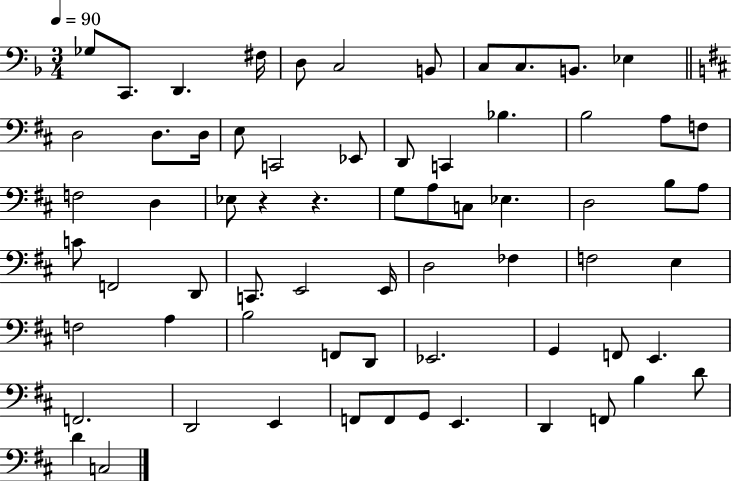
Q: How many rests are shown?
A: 2